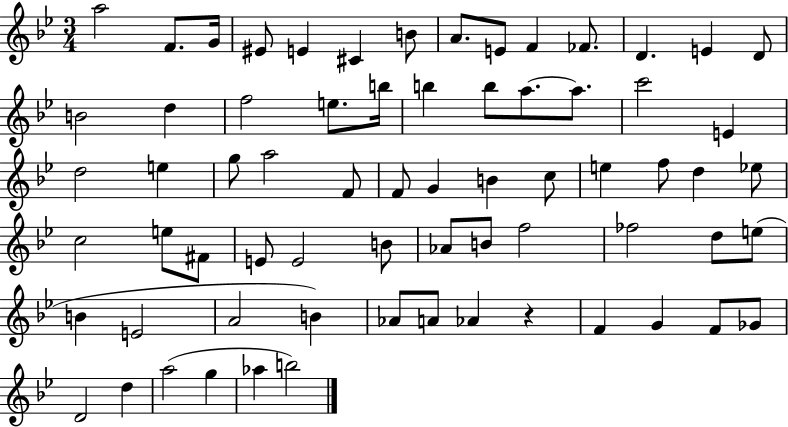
X:1
T:
M:3/4
L:1/8
K:Bb
a4 F3/2 G/2 | ^E =E2 ^C2 =B | A3/2 =E F2 _F3/2 | D3 =E2 D |
=B4 d2 | f4 =e3/2 =b/2 | =b2 =b a3/2- a3/2 | c'4 =E2 |
d4 =e2 | g a4 F | F G2 =B2 c | =e2 f d2 _e |
c4 =e ^F | =E =E4 =B | _A =B f4 | _f4 d (=e |
=B2 =E4 | A4 =B2) | _A =A _A2 z2 | F2 G2 F _G |
D4 d2 | (a4 g2 | _a2 =b4) |]